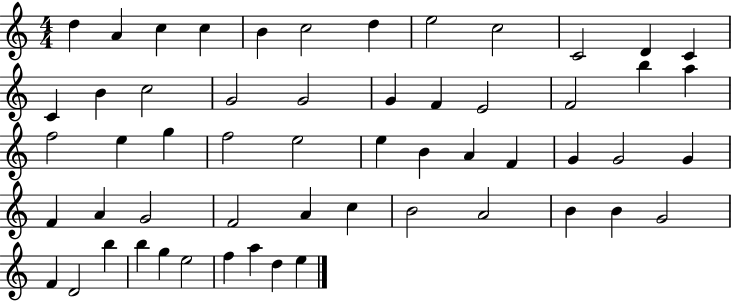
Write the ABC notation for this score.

X:1
T:
M:4/4
L:1/8
K:C
d2 A2 c2 c2 | B2 c4 d2 | e4 c4 | C4 D2 C2 |
C2 B2 c4 | G4 G4 | G2 F2 E4 | F4 b2 a2 |
f4 e2 g2 | f4 e4 | e2 B2 A2 F2 | G2 G4 G2 |
F2 A2 G4 | F4 A2 c2 | B4 A4 | B2 B2 G4 |
F2 D4 b2 | b2 g2 e4 | f2 a2 d2 e2 |]